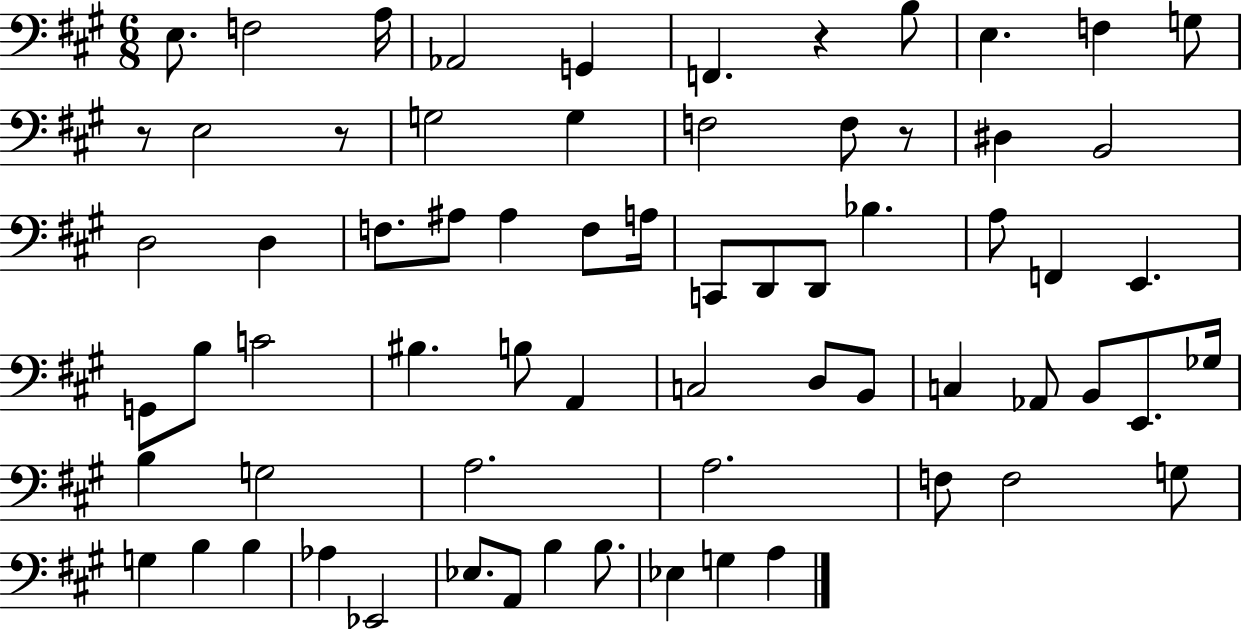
{
  \clef bass
  \numericTimeSignature
  \time 6/8
  \key a \major
  e8. f2 a16 | aes,2 g,4 | f,4. r4 b8 | e4. f4 g8 | \break r8 e2 r8 | g2 g4 | f2 f8 r8 | dis4 b,2 | \break d2 d4 | f8. ais8 ais4 f8 a16 | c,8 d,8 d,8 bes4. | a8 f,4 e,4. | \break g,8 b8 c'2 | bis4. b8 a,4 | c2 d8 b,8 | c4 aes,8 b,8 e,8. ges16 | \break b4 g2 | a2. | a2. | f8 f2 g8 | \break g4 b4 b4 | aes4 ees,2 | ees8. a,8 b4 b8. | ees4 g4 a4 | \break \bar "|."
}